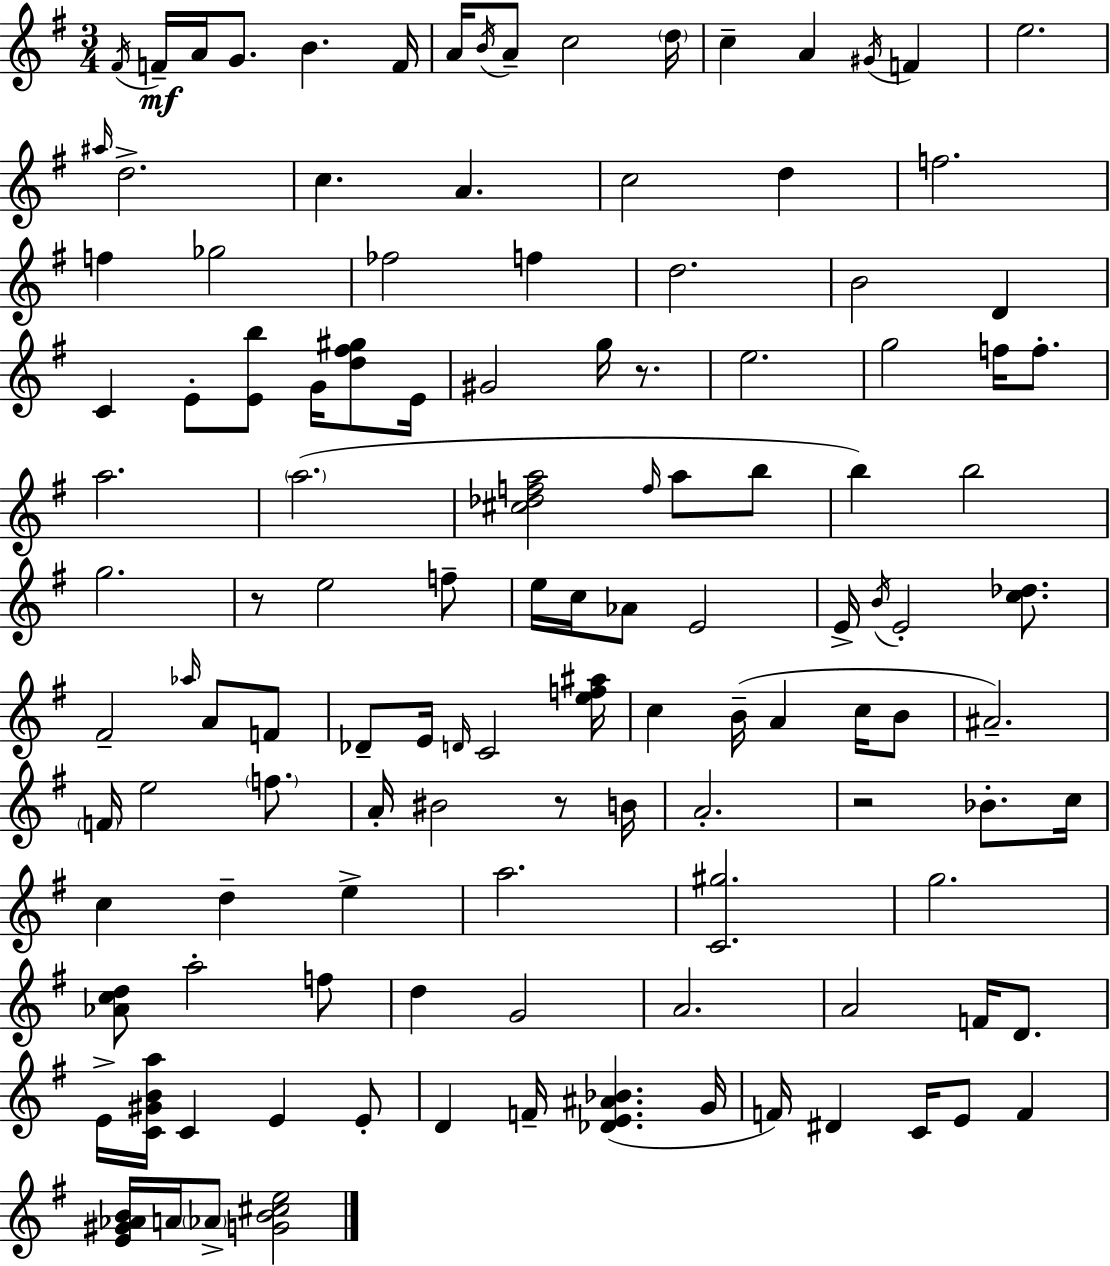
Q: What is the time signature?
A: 3/4